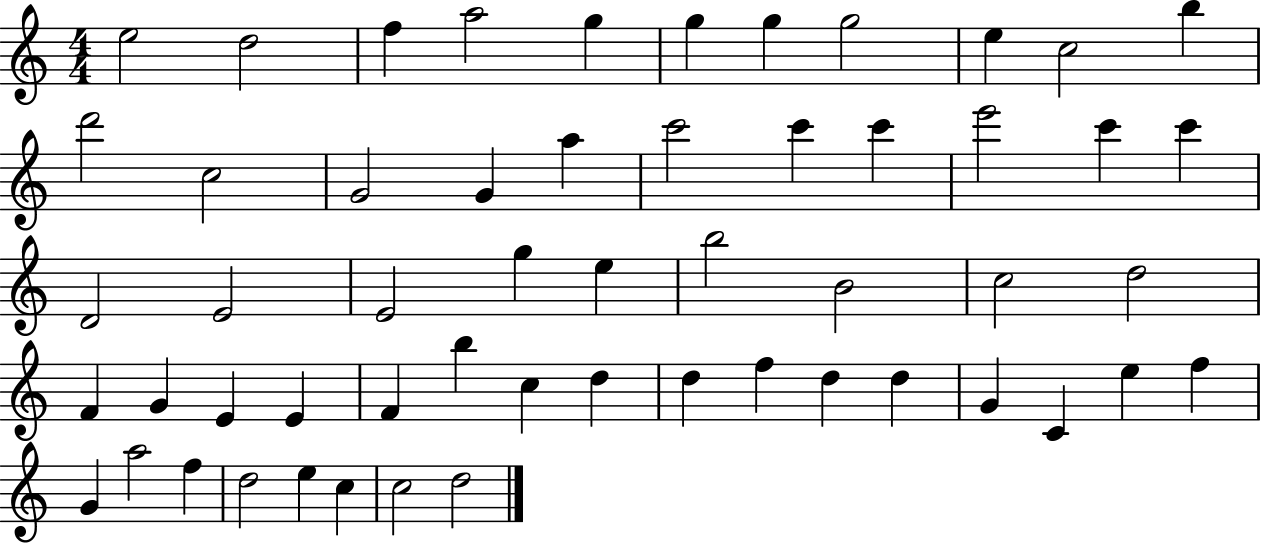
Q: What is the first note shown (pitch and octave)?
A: E5